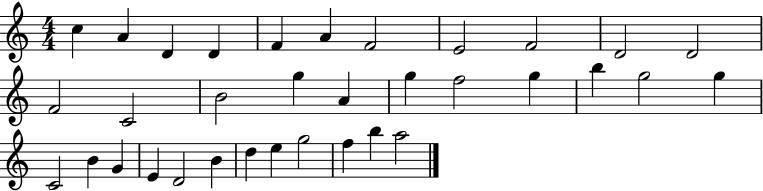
C5/q A4/q D4/q D4/q F4/q A4/q F4/h E4/h F4/h D4/h D4/h F4/h C4/h B4/h G5/q A4/q G5/q F5/h G5/q B5/q G5/h G5/q C4/h B4/q G4/q E4/q D4/h B4/q D5/q E5/q G5/h F5/q B5/q A5/h